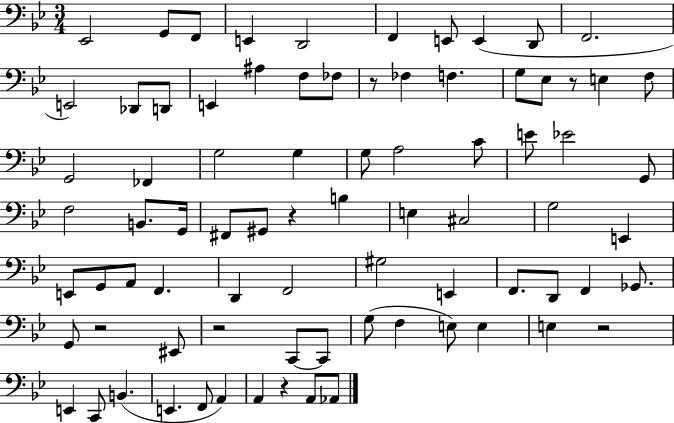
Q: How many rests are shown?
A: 7